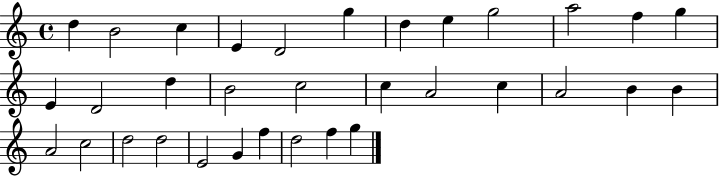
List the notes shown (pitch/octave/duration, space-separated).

D5/q B4/h C5/q E4/q D4/h G5/q D5/q E5/q G5/h A5/h F5/q G5/q E4/q D4/h D5/q B4/h C5/h C5/q A4/h C5/q A4/h B4/q B4/q A4/h C5/h D5/h D5/h E4/h G4/q F5/q D5/h F5/q G5/q